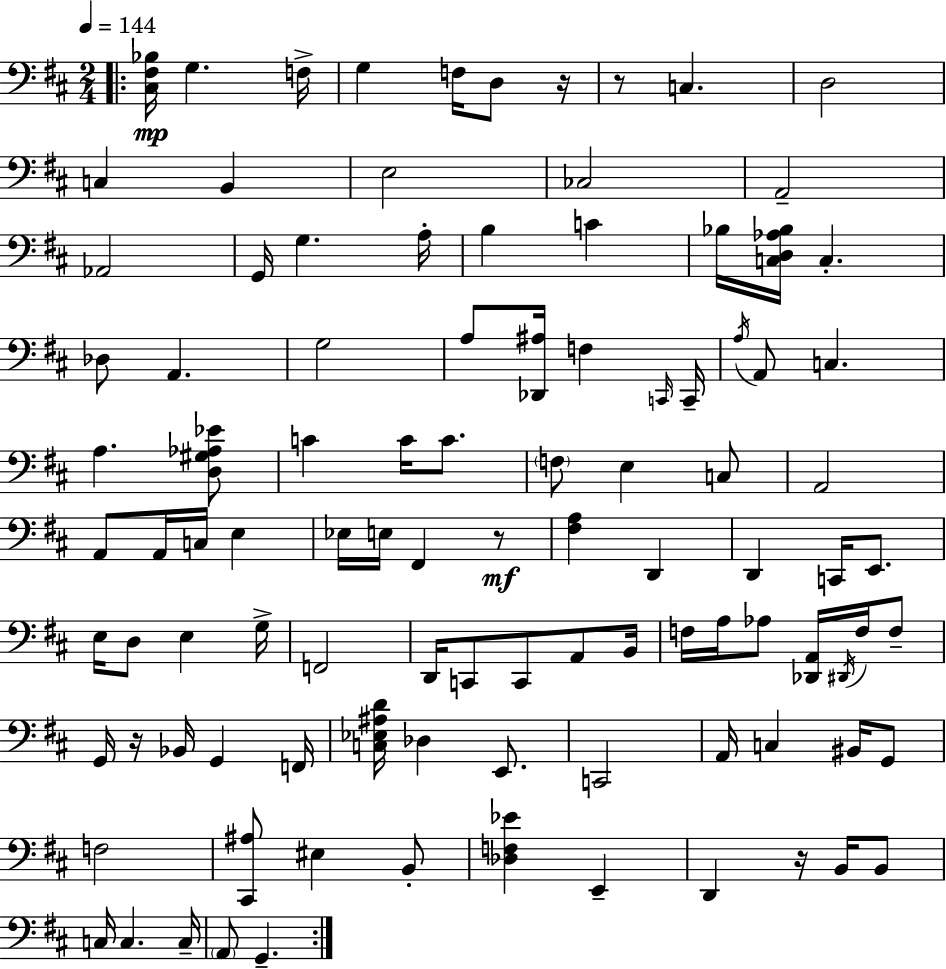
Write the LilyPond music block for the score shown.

{
  \clef bass
  \numericTimeSignature
  \time 2/4
  \key d \major
  \tempo 4 = 144
  \repeat volta 2 { \bar ".|:" <cis fis bes>16\mp g4. f16-> | g4 f16 d8 r16 | r8 c4. | d2 | \break c4 b,4 | e2 | ces2 | a,2-- | \break aes,2 | g,16 g4. a16-. | b4 c'4 | bes16 <c d aes bes>16 c4.-. | \break des8 a,4. | g2 | a8 <des, ais>16 f4 \grace { c,16 } c,16-- | \acciaccatura { a16 } a,8 c4. | \break a4. <d gis aes ees'>8 | c'4 c'16 c'8. | \parenthesize f8 e4 c8 | a,2 | \break a,8 a,16 c16 e4 | ees16 e16 fis,4 r8\mf | <fis a>4 d,4 | d,4 c,16 e,8. | \break e16 d8 e4 g16-> | f,2 | d,16 c,8 c,8 a,8 b,16 | f16 a16 aes8 <des, a,>16 \acciaccatura { dis,16 } f16 f8-- | \break g,16 r16 bes,16 g,4 f,16 | <c ees ais d'>16 des4 e,8. | c,2 | a,16 c4 bis,16 g,8 | \break f2 | <cis, ais>8 eis4 b,8-. | <des f ees'>4 e,4-- | d,4 r16 b,16 b,8 | \break c16 c4. c16-- | \parenthesize a,8 g,4.-- | }
}